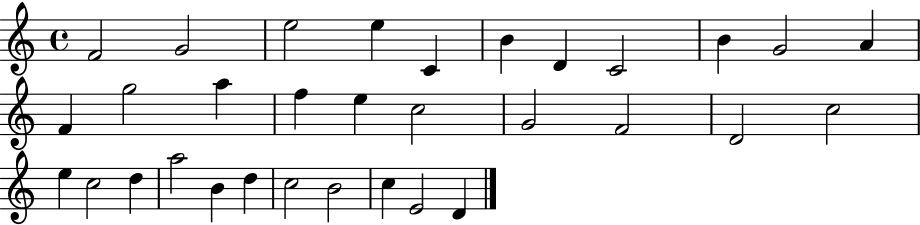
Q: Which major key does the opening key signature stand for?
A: C major